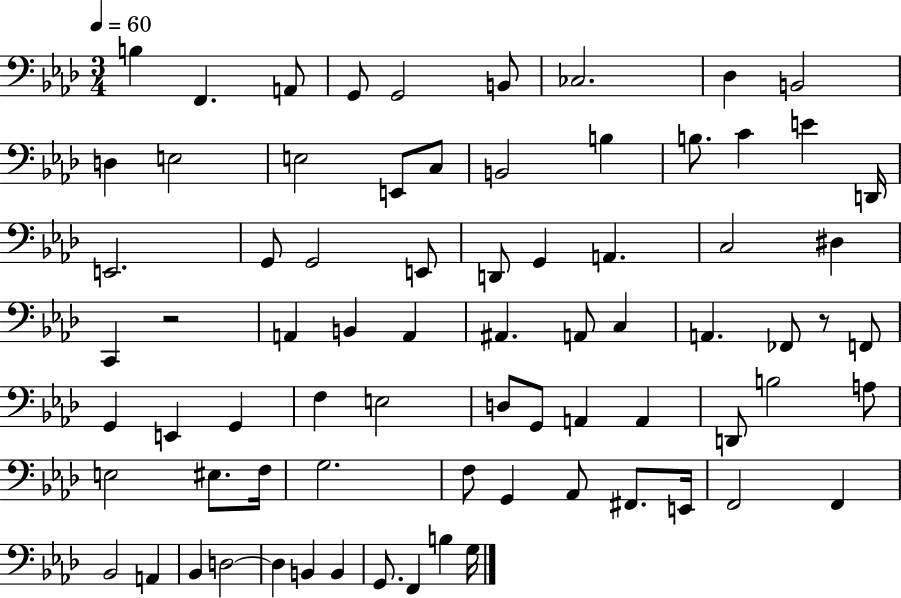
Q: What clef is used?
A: bass